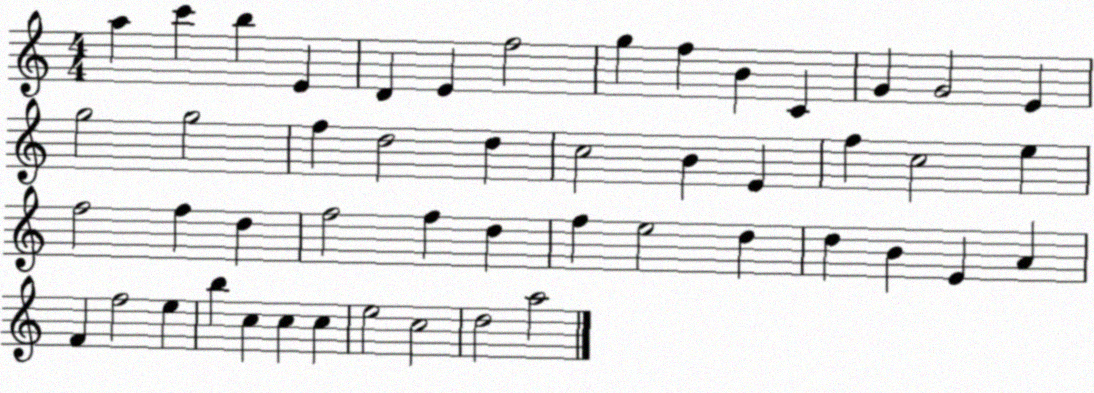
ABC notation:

X:1
T:
M:4/4
L:1/8
K:C
a2 c'2 b2 E2 | D2 E2 f4 | g2 f2 B2 C2 | G2 G4 E2 |
g4 g4 | f2 d4 d2 | c4 B2 E2 | f2 c4 e2 |
f4 f2 d2 | f4 f2 d2 | f2 e4 d2 | d2 B2 E2 A2 |
F2 f4 e2 | b2 c2 c2 c2 | e4 c4 | d4 a4 |]